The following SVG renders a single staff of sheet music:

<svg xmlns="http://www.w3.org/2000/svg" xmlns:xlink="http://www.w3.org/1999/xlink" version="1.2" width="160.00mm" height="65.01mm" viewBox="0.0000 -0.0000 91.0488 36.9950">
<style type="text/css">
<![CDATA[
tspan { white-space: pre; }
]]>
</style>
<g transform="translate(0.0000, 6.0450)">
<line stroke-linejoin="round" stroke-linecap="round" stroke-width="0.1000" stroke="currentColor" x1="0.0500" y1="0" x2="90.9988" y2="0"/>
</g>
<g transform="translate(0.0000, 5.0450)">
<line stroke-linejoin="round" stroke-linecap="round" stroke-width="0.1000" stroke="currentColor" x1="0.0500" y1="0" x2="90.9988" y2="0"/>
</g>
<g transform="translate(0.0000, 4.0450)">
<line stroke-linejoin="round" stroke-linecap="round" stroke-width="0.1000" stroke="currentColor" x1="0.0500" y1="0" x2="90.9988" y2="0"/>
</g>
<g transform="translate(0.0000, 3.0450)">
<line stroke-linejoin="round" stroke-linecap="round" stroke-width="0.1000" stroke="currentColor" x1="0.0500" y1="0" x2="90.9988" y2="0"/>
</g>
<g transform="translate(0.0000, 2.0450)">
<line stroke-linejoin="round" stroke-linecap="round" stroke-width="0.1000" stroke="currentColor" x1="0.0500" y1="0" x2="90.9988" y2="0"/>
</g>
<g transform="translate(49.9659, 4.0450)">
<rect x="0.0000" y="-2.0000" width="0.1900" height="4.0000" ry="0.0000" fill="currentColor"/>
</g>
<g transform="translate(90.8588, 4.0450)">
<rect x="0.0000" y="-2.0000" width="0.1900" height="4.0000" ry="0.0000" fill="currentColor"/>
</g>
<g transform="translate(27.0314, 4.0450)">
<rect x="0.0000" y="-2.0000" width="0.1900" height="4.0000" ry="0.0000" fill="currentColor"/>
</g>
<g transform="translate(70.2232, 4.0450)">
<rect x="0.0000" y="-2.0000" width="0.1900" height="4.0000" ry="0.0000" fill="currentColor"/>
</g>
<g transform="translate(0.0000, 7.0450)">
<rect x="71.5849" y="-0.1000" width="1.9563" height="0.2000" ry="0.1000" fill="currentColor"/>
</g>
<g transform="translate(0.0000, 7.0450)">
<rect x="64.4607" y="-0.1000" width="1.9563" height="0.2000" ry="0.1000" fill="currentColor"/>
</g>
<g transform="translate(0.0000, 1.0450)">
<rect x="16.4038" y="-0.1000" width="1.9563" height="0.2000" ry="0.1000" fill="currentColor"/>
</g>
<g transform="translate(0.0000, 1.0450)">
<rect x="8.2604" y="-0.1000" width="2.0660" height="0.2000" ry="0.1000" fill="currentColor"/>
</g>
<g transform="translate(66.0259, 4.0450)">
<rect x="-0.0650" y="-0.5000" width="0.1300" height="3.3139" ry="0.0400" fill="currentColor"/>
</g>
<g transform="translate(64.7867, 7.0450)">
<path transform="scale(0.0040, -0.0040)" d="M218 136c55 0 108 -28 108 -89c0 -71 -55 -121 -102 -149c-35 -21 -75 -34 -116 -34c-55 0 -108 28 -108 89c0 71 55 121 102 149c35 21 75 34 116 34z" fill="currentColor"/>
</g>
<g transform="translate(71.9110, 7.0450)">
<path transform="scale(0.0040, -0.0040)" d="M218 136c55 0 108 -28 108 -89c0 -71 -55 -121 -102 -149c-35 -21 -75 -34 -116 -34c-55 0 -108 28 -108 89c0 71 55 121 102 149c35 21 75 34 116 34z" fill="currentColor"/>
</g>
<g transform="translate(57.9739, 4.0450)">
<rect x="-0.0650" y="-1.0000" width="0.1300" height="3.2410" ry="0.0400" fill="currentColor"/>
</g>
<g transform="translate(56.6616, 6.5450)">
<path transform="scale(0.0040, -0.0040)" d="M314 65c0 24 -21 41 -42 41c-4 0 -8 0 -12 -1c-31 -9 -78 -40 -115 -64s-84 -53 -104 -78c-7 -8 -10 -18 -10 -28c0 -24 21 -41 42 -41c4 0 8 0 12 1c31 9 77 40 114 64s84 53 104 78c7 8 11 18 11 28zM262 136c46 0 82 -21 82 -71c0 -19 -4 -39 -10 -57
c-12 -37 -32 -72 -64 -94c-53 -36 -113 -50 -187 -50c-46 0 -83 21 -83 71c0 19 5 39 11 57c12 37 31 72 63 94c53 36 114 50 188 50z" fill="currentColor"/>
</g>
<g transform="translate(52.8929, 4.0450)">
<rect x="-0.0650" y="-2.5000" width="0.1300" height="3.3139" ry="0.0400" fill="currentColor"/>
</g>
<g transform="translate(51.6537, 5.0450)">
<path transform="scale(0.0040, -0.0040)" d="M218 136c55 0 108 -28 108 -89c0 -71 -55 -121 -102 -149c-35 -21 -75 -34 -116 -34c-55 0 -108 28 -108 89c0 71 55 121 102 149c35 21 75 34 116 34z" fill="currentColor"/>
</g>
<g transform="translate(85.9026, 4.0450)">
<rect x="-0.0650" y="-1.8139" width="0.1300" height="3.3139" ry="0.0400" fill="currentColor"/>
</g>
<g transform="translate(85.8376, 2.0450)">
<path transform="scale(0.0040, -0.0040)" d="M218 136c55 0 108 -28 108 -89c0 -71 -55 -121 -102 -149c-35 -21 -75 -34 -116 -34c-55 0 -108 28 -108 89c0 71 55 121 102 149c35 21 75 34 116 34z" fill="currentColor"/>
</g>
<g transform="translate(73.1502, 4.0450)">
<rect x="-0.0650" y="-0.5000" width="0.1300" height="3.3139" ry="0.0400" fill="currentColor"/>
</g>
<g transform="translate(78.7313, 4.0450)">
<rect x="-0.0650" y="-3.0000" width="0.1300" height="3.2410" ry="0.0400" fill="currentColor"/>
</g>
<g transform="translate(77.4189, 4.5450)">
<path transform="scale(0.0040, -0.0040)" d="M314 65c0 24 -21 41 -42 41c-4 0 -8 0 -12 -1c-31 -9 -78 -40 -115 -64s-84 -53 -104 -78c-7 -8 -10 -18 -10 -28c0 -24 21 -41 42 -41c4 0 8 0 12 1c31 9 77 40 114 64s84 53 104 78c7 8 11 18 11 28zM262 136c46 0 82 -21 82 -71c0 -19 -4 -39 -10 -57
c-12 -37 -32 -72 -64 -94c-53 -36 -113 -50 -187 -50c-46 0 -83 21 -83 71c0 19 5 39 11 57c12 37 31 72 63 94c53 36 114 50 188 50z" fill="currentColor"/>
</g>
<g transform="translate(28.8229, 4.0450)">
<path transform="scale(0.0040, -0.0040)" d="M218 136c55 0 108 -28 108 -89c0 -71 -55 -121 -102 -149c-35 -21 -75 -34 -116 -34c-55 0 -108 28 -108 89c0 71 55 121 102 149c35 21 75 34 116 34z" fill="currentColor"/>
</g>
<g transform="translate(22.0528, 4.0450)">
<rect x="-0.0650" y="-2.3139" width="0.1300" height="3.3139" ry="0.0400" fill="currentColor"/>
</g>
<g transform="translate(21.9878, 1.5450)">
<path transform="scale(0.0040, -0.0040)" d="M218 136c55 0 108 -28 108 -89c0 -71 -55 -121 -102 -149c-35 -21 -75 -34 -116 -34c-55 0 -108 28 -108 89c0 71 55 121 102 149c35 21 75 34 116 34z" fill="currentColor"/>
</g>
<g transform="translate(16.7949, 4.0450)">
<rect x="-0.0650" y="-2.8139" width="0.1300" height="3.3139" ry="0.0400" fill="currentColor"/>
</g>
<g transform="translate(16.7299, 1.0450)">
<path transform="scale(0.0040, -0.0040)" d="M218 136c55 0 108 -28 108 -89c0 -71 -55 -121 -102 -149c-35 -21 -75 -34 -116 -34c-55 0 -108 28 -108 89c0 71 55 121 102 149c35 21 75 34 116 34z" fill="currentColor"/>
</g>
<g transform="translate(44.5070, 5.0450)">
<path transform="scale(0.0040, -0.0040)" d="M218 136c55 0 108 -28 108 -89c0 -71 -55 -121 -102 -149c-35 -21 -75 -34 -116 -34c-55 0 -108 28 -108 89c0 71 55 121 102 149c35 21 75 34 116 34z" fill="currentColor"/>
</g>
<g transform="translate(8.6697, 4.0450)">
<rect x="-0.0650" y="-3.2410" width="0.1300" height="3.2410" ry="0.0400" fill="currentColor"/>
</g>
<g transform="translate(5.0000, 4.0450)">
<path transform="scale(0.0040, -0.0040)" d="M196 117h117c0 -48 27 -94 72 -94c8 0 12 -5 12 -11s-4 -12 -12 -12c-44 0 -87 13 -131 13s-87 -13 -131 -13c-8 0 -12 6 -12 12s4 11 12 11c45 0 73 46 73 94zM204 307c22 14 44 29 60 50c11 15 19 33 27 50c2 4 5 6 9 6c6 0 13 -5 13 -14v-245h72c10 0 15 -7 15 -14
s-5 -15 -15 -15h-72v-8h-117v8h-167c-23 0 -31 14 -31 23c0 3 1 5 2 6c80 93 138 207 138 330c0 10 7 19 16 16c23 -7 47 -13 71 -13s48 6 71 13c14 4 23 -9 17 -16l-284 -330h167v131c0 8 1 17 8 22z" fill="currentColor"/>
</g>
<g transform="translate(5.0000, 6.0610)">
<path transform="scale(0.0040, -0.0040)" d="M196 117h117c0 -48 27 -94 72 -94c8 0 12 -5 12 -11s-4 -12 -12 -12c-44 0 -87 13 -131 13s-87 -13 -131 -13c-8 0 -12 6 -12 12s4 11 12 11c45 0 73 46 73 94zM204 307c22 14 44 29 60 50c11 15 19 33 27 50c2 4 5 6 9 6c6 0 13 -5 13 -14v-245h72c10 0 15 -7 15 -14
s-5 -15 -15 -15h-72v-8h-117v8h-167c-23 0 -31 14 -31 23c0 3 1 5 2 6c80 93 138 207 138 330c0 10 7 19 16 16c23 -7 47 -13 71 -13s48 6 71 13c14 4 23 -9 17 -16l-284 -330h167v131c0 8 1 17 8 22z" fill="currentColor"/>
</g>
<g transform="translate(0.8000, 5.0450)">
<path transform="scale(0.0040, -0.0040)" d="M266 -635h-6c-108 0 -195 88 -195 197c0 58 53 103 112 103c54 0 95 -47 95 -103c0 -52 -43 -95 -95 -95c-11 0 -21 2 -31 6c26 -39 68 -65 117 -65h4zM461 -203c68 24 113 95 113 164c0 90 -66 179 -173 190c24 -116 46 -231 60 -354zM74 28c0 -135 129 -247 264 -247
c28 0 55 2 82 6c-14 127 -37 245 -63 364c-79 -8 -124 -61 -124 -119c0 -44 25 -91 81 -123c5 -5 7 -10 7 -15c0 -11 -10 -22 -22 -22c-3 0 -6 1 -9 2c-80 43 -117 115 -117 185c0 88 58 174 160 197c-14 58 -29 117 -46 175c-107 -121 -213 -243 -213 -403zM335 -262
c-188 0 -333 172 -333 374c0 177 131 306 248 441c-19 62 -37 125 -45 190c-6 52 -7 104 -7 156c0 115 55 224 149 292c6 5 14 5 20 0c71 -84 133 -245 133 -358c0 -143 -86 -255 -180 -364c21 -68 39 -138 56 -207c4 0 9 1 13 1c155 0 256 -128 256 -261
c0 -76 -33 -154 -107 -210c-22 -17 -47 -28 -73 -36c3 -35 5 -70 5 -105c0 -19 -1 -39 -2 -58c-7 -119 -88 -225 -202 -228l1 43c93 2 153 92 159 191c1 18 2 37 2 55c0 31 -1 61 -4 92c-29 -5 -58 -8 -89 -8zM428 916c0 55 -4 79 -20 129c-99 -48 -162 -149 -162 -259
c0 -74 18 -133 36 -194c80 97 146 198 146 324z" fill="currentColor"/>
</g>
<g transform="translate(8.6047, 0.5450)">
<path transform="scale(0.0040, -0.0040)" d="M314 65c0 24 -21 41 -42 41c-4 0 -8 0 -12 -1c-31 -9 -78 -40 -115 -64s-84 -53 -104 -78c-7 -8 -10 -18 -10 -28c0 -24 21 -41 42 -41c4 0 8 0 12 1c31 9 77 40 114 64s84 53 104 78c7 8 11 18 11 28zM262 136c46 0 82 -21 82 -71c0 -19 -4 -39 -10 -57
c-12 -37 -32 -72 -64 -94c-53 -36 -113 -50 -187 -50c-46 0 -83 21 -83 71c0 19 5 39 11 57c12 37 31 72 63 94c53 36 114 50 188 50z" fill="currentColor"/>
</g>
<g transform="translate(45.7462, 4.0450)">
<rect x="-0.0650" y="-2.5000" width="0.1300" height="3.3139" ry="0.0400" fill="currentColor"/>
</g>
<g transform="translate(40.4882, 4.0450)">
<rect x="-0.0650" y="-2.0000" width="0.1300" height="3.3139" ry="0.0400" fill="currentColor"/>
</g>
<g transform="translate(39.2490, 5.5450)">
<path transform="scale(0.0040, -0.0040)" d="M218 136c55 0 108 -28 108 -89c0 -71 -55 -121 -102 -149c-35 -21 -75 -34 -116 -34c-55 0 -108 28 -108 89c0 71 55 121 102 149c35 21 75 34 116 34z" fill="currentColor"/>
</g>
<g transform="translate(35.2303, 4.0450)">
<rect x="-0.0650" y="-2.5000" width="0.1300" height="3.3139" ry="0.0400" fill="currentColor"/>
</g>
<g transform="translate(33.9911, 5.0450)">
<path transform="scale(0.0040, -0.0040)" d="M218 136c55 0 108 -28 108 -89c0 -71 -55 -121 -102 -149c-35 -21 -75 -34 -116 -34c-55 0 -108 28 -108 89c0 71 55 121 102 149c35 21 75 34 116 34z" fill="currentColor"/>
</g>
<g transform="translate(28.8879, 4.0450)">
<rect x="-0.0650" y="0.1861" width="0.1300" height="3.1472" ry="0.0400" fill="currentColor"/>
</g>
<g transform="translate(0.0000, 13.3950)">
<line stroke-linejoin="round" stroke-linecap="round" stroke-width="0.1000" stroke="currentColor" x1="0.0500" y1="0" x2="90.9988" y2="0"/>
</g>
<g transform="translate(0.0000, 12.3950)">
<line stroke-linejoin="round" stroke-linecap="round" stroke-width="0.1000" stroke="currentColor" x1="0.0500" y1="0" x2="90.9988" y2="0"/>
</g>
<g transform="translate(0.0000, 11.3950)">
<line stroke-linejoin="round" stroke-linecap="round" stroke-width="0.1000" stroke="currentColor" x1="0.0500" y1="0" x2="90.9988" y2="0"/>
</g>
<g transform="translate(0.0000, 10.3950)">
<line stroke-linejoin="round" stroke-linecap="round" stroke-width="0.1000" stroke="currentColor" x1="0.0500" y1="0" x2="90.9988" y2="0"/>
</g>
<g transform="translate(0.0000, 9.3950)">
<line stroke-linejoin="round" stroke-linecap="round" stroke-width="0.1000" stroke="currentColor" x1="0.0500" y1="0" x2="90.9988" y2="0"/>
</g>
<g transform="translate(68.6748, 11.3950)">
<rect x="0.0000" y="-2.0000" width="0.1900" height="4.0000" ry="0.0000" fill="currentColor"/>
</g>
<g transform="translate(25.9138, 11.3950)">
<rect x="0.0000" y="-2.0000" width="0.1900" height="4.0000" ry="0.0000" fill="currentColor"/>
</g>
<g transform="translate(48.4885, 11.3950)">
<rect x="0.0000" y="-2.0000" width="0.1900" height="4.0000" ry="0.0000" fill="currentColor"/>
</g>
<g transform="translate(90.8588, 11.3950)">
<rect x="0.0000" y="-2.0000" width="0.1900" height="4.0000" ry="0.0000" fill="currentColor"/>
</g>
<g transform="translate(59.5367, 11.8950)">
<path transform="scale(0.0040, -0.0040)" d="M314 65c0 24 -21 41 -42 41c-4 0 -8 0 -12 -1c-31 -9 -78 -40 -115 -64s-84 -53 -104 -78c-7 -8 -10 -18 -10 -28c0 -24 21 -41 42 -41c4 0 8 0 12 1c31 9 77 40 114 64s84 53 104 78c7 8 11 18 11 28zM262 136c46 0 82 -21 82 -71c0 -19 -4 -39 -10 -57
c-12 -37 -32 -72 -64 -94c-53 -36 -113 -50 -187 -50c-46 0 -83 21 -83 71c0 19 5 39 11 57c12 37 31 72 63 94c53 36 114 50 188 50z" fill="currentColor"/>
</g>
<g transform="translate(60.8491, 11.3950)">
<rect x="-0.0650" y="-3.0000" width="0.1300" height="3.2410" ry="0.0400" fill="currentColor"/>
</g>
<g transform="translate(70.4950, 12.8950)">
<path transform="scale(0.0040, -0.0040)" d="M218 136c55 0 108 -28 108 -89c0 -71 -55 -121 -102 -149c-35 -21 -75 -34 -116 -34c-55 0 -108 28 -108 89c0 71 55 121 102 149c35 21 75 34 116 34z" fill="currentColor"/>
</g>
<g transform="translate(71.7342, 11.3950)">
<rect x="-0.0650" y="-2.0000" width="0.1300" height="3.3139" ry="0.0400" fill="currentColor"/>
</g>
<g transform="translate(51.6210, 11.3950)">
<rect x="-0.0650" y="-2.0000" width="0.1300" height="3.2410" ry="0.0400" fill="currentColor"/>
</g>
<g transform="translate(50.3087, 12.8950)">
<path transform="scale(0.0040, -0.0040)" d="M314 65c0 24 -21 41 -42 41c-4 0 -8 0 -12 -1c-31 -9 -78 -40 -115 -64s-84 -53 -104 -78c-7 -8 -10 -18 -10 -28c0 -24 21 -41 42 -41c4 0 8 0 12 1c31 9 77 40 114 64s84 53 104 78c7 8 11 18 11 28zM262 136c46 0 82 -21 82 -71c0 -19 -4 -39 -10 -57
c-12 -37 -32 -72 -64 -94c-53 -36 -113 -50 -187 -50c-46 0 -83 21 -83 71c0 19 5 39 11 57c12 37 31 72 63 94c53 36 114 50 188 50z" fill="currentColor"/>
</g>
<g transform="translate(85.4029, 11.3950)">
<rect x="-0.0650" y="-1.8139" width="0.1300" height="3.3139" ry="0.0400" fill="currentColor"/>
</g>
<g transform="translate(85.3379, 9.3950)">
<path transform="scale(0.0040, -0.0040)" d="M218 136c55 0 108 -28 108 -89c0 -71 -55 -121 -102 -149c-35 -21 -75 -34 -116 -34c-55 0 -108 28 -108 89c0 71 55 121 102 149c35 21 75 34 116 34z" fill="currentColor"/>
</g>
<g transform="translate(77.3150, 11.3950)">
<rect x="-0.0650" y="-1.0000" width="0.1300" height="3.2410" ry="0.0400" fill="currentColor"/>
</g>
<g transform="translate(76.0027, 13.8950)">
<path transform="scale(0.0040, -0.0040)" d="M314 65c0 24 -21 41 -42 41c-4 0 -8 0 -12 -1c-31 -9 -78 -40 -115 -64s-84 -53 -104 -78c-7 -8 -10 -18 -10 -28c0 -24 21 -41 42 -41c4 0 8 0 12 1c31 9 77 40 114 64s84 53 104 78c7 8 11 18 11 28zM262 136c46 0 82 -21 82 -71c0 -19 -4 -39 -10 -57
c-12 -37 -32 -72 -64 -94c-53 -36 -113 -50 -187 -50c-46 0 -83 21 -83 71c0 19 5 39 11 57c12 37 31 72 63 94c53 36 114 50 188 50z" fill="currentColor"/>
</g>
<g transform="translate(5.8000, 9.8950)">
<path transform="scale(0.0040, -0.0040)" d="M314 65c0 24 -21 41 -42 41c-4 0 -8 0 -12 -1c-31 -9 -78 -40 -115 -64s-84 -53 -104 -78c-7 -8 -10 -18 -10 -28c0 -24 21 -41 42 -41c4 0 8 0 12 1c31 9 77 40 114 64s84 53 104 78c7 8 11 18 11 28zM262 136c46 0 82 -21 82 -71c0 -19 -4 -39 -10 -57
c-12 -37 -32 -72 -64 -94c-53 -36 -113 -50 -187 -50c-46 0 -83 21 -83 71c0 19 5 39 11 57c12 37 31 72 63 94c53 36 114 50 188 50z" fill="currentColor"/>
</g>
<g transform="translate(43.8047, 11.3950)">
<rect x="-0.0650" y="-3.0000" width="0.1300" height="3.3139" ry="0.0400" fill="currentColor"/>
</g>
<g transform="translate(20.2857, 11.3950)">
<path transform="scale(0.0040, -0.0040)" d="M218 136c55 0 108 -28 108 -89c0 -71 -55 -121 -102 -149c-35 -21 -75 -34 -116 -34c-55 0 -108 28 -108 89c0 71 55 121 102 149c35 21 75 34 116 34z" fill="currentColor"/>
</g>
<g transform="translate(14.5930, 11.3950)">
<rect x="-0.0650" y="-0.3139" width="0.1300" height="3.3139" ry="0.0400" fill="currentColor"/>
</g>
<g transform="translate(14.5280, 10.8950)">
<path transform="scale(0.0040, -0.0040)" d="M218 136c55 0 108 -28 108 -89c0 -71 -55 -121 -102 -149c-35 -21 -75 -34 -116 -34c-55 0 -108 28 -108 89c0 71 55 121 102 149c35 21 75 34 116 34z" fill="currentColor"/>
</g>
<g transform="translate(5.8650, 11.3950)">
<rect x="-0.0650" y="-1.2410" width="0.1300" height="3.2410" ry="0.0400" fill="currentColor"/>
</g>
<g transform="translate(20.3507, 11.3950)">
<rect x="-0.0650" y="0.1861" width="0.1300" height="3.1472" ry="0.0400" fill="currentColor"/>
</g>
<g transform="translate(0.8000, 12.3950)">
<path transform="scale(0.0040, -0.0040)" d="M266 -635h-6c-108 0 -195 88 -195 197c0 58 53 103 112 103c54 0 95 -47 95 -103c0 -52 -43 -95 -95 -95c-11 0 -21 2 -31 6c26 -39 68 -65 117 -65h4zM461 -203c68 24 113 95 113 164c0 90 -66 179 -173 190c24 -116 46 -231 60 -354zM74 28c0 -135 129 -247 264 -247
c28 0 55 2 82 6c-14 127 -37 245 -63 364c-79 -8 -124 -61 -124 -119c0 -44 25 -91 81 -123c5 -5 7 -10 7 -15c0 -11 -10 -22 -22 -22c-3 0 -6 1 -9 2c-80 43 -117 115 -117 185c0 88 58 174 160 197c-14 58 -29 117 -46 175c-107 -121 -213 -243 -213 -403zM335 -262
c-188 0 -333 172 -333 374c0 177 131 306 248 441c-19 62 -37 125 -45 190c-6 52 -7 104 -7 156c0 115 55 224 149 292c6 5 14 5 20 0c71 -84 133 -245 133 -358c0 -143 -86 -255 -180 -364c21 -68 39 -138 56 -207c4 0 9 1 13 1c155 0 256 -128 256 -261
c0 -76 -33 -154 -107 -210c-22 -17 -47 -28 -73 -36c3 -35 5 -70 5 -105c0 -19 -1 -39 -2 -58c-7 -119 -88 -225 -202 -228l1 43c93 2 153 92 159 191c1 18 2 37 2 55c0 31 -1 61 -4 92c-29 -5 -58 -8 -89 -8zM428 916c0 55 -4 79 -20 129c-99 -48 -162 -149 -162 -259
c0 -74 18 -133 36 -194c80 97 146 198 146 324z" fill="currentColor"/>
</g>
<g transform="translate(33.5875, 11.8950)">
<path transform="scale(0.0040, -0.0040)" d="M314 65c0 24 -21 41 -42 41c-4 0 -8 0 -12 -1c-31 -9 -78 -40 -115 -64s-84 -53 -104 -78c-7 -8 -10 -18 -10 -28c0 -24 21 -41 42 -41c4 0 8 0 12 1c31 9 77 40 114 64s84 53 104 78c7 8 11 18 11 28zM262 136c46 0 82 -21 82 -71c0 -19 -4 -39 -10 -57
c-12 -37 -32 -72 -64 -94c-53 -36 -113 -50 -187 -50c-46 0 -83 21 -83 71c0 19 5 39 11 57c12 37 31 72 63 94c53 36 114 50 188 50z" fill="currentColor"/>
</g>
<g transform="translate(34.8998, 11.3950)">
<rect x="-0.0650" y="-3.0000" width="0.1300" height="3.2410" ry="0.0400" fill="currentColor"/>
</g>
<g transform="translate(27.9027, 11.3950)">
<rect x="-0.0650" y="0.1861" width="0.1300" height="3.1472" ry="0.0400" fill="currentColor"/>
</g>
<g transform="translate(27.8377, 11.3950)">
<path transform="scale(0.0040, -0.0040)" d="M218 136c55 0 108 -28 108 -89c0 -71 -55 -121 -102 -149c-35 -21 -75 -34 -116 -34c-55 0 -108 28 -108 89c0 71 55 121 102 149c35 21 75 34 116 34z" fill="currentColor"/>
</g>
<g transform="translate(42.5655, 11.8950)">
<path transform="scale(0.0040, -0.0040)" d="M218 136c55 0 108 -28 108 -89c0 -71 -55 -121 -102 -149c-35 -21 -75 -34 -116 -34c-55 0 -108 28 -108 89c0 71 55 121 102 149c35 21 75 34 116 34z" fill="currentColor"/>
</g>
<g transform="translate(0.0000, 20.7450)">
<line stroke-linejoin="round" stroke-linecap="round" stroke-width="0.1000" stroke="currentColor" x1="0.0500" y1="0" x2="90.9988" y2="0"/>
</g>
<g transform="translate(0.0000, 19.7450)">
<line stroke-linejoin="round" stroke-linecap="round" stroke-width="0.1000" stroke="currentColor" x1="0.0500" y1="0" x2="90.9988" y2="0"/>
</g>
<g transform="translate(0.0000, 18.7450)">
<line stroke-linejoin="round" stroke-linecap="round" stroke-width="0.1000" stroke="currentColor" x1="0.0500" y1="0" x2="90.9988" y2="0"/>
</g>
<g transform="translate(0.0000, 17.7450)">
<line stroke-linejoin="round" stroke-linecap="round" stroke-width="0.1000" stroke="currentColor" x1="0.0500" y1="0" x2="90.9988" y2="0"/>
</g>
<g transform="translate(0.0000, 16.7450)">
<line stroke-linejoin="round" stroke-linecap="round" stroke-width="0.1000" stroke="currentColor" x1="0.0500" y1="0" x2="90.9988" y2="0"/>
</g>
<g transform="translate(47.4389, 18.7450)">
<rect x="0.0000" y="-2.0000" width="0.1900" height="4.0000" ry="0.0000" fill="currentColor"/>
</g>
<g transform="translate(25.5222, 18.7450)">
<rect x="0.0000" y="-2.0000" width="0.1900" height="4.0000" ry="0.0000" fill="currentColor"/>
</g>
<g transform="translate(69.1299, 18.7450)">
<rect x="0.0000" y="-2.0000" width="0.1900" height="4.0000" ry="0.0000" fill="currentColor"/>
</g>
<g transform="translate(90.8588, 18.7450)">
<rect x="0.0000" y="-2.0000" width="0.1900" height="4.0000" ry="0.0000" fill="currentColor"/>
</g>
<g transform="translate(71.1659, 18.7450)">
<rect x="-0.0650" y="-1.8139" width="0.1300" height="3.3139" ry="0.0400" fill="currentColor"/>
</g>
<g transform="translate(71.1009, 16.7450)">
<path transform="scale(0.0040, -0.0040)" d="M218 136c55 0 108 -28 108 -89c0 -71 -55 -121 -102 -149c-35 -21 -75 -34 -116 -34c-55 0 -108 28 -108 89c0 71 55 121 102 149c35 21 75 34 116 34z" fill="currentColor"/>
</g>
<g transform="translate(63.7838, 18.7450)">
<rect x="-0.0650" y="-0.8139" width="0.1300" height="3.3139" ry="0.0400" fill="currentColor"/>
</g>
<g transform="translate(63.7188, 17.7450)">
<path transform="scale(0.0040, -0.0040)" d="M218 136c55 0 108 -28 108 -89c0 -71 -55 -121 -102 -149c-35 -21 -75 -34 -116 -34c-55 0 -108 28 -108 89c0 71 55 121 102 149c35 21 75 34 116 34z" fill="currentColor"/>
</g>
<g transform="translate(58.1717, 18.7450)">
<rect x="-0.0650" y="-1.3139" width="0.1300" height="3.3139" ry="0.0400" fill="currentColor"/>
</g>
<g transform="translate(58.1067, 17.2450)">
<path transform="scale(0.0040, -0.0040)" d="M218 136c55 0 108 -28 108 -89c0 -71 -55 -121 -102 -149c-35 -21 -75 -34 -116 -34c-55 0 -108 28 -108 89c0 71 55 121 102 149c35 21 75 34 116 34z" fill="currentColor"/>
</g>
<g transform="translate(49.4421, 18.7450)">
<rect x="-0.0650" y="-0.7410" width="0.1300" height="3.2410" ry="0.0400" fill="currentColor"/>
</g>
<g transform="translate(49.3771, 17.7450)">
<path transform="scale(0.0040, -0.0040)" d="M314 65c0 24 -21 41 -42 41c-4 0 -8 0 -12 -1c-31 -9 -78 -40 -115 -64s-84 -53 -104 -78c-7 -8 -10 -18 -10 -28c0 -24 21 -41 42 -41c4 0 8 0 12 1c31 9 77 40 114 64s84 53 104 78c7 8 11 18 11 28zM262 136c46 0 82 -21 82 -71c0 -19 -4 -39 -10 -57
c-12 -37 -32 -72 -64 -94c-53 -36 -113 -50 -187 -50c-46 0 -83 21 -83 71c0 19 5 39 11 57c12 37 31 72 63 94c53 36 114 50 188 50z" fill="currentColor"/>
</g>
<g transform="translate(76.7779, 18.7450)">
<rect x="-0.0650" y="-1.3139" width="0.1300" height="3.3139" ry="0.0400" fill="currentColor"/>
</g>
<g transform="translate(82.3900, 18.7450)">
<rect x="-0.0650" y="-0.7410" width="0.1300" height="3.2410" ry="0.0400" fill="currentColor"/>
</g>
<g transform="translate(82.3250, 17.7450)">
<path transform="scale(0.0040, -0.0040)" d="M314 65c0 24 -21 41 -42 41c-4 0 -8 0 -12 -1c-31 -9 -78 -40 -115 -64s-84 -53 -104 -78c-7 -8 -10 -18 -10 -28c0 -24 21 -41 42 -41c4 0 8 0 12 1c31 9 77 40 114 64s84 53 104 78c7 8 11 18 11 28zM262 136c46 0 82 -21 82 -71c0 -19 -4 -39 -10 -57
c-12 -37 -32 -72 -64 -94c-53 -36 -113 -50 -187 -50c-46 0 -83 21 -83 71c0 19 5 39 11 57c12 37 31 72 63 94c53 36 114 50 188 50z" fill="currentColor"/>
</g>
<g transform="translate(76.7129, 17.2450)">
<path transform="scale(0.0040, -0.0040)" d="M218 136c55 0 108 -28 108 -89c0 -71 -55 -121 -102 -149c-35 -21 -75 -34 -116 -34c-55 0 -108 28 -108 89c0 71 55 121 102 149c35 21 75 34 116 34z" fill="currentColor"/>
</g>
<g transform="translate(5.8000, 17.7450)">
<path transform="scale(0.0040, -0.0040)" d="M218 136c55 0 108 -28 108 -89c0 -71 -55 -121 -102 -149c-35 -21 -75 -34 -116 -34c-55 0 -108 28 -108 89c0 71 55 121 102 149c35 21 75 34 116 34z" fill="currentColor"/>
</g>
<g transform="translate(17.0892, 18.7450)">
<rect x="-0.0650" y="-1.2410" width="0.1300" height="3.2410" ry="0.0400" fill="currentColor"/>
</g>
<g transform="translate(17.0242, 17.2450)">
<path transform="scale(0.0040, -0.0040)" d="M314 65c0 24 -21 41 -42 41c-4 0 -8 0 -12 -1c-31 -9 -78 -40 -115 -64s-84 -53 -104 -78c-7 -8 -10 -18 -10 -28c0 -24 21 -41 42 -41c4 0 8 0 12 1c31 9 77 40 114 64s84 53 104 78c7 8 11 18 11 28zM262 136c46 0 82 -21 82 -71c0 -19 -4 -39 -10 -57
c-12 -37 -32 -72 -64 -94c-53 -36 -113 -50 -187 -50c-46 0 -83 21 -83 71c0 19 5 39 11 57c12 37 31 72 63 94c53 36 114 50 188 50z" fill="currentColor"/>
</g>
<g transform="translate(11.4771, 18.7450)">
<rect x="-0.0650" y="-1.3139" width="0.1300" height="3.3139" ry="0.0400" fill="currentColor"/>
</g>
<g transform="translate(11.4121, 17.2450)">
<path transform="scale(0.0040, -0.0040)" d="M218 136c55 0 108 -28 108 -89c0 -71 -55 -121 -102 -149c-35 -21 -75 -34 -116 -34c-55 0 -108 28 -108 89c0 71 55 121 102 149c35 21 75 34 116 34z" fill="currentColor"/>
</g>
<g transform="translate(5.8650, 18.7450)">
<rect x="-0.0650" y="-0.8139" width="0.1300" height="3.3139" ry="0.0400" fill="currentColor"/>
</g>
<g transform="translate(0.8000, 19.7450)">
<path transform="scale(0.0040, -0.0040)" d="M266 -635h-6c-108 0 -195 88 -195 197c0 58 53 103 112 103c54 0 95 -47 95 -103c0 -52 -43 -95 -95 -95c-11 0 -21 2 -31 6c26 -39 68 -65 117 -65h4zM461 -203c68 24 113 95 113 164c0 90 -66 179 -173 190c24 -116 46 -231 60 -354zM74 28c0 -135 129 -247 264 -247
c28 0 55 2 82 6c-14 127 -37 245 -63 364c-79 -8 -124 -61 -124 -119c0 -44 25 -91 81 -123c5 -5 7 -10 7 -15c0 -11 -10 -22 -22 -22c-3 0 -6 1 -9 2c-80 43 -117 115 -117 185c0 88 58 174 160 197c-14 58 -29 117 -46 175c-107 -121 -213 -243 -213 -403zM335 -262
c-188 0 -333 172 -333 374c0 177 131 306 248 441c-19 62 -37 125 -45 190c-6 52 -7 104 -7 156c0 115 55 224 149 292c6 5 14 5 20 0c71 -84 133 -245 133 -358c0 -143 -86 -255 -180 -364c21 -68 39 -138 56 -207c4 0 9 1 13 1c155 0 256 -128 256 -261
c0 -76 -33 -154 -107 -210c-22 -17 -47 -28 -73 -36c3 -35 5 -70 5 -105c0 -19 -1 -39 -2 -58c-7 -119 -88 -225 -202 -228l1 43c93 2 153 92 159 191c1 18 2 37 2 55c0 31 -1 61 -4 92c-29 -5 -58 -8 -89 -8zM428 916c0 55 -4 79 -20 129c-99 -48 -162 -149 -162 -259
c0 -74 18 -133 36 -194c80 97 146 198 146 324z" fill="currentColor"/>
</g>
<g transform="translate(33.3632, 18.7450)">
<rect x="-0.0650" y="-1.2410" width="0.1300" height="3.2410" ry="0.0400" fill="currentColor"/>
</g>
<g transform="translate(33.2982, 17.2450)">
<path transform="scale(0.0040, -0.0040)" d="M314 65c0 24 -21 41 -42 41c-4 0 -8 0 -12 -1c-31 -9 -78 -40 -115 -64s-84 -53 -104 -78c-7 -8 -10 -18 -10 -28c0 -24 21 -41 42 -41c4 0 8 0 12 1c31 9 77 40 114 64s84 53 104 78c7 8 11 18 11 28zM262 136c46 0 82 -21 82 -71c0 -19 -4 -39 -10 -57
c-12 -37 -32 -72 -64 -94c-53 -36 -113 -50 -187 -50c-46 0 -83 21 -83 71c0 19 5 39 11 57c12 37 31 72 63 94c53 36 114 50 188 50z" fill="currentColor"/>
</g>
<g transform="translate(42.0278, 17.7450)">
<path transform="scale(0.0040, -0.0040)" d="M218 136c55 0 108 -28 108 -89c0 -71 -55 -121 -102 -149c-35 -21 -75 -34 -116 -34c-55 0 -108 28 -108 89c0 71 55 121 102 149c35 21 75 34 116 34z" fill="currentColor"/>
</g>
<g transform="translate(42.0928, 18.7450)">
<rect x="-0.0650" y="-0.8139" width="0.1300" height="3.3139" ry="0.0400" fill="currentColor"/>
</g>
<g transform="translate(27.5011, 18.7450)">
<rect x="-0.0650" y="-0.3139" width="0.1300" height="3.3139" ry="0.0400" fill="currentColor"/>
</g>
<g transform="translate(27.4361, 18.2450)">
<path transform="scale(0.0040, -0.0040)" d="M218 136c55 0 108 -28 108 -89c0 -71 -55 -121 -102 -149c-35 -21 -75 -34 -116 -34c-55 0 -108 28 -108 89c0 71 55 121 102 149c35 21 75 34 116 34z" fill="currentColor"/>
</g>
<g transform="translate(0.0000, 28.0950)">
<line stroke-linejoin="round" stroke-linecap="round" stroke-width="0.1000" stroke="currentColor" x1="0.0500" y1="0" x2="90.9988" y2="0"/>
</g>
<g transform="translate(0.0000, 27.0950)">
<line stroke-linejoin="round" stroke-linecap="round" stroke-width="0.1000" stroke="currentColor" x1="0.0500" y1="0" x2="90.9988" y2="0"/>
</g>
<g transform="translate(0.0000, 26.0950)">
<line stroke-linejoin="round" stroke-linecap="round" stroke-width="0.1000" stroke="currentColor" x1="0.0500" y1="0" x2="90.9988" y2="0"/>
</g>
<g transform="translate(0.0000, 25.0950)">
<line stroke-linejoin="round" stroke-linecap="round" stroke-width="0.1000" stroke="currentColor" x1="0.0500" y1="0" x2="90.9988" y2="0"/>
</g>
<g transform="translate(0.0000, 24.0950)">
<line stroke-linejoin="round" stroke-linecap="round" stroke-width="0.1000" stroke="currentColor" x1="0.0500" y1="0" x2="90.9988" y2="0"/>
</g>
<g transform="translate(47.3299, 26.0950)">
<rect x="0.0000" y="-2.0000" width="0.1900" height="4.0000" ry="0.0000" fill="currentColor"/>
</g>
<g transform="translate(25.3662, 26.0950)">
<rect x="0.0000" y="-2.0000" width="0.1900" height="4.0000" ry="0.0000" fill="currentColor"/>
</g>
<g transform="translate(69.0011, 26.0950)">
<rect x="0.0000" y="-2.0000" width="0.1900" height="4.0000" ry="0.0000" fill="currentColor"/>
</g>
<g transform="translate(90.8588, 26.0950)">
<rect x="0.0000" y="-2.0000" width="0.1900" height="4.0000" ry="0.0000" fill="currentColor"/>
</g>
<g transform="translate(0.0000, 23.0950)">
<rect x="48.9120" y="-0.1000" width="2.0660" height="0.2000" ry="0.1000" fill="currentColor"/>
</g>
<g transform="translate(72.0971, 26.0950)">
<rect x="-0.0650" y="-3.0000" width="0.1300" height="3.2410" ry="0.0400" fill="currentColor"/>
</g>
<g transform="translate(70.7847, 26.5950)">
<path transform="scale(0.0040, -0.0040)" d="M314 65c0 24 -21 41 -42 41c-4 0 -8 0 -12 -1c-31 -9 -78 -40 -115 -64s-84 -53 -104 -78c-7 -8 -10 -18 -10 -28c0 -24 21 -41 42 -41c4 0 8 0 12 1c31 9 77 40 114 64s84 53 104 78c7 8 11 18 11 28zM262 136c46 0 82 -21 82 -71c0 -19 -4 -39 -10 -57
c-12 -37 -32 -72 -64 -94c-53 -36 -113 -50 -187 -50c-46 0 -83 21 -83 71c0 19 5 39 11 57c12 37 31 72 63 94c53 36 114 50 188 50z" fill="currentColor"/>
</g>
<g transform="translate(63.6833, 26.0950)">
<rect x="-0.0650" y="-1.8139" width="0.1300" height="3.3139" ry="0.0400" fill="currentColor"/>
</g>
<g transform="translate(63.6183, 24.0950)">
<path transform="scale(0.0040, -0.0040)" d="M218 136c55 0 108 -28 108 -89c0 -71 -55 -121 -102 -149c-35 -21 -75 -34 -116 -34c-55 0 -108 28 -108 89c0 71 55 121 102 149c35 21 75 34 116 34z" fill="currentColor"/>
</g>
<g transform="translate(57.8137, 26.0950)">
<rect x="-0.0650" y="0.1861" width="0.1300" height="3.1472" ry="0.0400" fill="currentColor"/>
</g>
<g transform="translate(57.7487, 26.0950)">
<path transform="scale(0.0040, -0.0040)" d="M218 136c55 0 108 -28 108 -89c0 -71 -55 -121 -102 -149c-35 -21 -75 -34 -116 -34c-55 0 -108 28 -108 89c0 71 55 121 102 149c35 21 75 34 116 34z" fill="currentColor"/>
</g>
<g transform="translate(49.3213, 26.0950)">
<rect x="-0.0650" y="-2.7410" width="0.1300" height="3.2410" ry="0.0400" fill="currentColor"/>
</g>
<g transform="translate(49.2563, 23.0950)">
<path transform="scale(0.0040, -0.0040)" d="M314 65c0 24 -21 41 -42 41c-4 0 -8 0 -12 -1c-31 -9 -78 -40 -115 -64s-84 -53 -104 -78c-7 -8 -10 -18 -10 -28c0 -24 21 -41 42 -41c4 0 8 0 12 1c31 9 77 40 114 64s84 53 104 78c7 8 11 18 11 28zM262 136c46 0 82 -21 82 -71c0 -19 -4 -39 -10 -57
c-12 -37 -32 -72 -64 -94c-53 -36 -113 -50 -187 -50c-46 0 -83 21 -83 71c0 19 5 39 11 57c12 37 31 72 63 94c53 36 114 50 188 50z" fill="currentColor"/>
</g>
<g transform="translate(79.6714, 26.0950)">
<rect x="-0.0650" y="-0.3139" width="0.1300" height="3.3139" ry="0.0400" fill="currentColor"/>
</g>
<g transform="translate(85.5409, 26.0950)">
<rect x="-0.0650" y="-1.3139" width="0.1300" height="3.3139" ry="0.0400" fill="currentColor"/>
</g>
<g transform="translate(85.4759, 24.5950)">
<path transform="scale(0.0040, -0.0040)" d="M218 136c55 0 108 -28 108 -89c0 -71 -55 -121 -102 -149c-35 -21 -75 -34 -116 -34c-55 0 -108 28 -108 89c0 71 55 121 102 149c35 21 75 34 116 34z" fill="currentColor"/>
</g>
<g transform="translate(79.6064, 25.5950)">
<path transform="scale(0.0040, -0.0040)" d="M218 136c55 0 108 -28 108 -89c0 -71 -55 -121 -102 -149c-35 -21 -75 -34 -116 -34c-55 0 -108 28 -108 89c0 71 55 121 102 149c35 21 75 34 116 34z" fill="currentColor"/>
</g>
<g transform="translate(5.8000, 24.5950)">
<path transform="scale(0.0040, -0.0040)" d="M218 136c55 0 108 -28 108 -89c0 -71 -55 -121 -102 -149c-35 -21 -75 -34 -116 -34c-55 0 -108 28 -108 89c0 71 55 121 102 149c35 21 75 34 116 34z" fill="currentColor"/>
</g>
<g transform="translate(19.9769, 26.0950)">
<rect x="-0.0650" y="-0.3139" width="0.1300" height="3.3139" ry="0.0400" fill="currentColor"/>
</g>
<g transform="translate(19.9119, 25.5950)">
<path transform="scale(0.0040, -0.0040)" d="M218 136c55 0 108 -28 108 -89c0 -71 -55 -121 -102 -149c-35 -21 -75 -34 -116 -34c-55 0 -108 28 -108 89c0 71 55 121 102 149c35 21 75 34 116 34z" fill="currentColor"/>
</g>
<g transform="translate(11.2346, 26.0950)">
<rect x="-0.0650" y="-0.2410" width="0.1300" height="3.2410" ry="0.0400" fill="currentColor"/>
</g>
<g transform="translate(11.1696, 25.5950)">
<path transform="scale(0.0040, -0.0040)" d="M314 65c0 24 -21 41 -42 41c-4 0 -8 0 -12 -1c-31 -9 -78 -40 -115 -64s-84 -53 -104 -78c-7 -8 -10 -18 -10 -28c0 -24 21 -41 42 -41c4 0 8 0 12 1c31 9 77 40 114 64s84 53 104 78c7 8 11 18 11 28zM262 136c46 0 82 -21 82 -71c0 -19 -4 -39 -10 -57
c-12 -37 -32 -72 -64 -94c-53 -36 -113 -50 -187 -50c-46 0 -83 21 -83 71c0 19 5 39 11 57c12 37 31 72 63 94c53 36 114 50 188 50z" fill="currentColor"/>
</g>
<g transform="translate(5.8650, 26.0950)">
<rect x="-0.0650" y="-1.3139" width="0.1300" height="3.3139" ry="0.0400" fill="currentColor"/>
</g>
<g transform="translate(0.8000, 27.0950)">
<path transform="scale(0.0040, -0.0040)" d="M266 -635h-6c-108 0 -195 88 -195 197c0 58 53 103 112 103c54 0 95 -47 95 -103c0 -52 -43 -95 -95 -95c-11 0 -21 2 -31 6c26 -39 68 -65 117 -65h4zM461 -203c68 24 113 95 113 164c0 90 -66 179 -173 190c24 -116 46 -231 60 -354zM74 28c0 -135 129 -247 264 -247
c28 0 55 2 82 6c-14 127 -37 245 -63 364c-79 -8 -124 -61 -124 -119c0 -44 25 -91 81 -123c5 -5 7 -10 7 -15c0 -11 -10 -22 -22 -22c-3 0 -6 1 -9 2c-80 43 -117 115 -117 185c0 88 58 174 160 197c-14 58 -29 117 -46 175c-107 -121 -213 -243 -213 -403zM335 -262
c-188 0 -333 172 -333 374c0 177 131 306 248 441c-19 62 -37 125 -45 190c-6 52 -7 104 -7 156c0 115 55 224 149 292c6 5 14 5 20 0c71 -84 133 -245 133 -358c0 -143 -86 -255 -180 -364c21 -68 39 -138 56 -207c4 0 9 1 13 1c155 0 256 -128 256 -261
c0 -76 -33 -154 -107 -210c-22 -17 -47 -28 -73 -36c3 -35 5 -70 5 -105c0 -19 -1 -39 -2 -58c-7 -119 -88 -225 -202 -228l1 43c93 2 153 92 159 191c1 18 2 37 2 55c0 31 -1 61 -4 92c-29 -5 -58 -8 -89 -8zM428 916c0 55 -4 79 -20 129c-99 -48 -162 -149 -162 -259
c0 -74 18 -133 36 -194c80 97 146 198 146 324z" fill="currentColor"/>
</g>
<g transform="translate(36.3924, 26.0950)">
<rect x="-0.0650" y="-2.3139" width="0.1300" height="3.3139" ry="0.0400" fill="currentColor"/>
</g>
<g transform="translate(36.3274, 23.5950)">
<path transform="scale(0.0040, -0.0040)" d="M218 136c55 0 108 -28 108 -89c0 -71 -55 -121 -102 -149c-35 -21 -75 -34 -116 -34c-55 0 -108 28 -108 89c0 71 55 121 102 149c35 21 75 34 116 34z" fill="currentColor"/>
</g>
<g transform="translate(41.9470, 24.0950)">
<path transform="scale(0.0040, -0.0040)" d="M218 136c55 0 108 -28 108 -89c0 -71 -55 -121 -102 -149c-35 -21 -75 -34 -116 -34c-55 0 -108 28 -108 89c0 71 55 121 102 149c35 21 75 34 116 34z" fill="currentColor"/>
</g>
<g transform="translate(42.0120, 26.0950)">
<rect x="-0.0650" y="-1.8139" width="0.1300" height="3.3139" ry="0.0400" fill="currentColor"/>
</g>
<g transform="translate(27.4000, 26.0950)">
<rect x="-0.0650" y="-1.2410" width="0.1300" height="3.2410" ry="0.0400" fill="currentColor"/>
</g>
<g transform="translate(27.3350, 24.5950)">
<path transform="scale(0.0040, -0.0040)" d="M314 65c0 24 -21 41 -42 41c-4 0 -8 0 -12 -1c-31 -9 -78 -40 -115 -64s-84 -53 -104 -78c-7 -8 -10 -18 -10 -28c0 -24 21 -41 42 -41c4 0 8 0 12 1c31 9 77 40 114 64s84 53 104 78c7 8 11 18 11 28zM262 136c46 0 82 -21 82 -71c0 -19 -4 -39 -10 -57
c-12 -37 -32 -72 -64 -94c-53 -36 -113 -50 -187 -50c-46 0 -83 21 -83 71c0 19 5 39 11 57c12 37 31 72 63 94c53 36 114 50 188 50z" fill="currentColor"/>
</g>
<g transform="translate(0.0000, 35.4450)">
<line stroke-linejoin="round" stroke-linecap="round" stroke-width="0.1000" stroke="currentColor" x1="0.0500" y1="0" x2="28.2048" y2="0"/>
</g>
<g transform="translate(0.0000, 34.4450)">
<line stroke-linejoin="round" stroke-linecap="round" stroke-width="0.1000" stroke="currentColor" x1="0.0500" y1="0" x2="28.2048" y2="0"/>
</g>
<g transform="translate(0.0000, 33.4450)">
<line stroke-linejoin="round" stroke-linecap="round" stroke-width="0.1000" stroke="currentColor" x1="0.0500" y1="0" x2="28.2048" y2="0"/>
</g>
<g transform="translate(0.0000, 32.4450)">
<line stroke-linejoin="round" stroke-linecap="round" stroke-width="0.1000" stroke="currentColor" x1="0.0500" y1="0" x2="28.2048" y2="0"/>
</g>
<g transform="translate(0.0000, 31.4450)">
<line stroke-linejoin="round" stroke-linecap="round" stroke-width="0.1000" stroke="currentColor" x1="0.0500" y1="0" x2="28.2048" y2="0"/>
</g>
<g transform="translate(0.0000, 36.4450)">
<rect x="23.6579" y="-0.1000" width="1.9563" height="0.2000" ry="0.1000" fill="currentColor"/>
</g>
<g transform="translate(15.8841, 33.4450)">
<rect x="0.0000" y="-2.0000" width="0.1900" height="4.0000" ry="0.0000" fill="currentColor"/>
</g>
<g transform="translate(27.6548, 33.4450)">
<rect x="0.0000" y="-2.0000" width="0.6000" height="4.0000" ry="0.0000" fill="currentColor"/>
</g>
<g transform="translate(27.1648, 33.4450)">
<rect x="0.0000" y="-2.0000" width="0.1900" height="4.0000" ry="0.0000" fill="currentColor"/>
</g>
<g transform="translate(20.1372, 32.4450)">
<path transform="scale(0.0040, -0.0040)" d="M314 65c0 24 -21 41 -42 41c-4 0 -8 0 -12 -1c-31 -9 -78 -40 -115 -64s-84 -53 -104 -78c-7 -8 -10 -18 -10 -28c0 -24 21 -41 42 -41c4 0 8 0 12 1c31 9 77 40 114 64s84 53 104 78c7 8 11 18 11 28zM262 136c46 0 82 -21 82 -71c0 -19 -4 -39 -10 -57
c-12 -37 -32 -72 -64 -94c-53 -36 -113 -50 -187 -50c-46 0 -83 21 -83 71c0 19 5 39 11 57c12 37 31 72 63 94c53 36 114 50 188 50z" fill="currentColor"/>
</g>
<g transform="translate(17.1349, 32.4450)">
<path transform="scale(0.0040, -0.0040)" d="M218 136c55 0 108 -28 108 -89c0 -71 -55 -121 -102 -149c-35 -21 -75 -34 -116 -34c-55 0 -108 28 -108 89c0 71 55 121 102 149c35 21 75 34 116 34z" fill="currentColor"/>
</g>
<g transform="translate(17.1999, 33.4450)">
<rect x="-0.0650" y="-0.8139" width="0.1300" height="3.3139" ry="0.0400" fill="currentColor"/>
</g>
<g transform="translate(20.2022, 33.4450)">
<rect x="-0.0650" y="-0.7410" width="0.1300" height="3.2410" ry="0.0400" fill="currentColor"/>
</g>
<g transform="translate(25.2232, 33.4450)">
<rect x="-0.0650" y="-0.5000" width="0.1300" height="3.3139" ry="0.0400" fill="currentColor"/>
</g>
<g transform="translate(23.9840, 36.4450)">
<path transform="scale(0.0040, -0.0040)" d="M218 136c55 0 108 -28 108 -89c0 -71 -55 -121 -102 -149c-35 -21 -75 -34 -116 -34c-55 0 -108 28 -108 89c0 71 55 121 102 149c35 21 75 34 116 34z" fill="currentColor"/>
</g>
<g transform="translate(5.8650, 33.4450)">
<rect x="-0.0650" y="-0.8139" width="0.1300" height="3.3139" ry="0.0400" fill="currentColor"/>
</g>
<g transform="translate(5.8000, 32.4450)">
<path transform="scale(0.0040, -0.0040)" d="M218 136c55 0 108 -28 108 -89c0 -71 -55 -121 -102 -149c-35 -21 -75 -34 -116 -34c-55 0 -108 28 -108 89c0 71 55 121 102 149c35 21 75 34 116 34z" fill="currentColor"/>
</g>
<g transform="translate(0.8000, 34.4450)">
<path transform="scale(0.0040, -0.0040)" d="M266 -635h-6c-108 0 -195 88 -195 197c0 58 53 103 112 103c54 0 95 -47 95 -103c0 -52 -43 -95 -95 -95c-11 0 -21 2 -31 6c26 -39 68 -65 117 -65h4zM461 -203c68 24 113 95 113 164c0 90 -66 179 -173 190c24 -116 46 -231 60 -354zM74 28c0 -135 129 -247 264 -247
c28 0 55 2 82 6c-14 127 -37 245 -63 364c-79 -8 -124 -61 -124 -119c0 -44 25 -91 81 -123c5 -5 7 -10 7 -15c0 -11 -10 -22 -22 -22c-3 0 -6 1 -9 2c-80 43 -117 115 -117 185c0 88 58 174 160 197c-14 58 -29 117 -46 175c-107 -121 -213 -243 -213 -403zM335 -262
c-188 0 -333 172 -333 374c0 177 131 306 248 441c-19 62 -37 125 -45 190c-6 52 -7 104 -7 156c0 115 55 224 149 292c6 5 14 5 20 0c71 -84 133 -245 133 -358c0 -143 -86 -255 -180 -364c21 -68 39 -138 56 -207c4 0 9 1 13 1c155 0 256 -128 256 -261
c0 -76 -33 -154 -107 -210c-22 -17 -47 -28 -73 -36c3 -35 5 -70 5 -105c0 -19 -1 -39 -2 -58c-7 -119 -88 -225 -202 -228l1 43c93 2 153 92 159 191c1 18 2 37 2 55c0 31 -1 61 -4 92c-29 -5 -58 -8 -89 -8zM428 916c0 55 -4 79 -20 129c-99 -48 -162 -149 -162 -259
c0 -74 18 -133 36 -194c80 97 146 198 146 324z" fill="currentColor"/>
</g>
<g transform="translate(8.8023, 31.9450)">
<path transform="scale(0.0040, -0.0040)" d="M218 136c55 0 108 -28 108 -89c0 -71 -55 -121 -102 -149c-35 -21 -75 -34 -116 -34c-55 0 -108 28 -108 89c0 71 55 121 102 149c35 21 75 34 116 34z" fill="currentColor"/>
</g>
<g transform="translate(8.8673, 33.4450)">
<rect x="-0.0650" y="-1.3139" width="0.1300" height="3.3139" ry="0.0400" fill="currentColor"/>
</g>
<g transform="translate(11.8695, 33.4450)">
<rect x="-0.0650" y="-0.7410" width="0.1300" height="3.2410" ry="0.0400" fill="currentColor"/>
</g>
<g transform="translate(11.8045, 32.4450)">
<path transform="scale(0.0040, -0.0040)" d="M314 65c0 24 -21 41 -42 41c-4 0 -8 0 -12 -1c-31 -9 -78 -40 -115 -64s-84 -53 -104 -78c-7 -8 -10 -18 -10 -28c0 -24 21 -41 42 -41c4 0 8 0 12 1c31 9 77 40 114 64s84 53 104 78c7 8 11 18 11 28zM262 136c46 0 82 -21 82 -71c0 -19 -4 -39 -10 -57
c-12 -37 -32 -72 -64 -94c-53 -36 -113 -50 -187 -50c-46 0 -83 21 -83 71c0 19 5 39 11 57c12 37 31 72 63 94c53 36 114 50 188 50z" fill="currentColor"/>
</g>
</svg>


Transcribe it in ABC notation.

X:1
T:
M:4/4
L:1/8
K:C
b4 a2 g2 | B2 G2 F2 G2 | G2 D4 C2 | C2 A4 f2 |
e4 c2 B2 | B2 A4 A2 | F4 A4 | F2 D4 f2 |
d2 e2 e4 | c2 e4 d2 | d4 e2 d2 | f2 e2 d4 |
e2 c4 c2 | e4 g2 f2 | a4 B2 f2 | A4 c2 e2 |
d2 e2 d4 | d2 d4 C2 |]